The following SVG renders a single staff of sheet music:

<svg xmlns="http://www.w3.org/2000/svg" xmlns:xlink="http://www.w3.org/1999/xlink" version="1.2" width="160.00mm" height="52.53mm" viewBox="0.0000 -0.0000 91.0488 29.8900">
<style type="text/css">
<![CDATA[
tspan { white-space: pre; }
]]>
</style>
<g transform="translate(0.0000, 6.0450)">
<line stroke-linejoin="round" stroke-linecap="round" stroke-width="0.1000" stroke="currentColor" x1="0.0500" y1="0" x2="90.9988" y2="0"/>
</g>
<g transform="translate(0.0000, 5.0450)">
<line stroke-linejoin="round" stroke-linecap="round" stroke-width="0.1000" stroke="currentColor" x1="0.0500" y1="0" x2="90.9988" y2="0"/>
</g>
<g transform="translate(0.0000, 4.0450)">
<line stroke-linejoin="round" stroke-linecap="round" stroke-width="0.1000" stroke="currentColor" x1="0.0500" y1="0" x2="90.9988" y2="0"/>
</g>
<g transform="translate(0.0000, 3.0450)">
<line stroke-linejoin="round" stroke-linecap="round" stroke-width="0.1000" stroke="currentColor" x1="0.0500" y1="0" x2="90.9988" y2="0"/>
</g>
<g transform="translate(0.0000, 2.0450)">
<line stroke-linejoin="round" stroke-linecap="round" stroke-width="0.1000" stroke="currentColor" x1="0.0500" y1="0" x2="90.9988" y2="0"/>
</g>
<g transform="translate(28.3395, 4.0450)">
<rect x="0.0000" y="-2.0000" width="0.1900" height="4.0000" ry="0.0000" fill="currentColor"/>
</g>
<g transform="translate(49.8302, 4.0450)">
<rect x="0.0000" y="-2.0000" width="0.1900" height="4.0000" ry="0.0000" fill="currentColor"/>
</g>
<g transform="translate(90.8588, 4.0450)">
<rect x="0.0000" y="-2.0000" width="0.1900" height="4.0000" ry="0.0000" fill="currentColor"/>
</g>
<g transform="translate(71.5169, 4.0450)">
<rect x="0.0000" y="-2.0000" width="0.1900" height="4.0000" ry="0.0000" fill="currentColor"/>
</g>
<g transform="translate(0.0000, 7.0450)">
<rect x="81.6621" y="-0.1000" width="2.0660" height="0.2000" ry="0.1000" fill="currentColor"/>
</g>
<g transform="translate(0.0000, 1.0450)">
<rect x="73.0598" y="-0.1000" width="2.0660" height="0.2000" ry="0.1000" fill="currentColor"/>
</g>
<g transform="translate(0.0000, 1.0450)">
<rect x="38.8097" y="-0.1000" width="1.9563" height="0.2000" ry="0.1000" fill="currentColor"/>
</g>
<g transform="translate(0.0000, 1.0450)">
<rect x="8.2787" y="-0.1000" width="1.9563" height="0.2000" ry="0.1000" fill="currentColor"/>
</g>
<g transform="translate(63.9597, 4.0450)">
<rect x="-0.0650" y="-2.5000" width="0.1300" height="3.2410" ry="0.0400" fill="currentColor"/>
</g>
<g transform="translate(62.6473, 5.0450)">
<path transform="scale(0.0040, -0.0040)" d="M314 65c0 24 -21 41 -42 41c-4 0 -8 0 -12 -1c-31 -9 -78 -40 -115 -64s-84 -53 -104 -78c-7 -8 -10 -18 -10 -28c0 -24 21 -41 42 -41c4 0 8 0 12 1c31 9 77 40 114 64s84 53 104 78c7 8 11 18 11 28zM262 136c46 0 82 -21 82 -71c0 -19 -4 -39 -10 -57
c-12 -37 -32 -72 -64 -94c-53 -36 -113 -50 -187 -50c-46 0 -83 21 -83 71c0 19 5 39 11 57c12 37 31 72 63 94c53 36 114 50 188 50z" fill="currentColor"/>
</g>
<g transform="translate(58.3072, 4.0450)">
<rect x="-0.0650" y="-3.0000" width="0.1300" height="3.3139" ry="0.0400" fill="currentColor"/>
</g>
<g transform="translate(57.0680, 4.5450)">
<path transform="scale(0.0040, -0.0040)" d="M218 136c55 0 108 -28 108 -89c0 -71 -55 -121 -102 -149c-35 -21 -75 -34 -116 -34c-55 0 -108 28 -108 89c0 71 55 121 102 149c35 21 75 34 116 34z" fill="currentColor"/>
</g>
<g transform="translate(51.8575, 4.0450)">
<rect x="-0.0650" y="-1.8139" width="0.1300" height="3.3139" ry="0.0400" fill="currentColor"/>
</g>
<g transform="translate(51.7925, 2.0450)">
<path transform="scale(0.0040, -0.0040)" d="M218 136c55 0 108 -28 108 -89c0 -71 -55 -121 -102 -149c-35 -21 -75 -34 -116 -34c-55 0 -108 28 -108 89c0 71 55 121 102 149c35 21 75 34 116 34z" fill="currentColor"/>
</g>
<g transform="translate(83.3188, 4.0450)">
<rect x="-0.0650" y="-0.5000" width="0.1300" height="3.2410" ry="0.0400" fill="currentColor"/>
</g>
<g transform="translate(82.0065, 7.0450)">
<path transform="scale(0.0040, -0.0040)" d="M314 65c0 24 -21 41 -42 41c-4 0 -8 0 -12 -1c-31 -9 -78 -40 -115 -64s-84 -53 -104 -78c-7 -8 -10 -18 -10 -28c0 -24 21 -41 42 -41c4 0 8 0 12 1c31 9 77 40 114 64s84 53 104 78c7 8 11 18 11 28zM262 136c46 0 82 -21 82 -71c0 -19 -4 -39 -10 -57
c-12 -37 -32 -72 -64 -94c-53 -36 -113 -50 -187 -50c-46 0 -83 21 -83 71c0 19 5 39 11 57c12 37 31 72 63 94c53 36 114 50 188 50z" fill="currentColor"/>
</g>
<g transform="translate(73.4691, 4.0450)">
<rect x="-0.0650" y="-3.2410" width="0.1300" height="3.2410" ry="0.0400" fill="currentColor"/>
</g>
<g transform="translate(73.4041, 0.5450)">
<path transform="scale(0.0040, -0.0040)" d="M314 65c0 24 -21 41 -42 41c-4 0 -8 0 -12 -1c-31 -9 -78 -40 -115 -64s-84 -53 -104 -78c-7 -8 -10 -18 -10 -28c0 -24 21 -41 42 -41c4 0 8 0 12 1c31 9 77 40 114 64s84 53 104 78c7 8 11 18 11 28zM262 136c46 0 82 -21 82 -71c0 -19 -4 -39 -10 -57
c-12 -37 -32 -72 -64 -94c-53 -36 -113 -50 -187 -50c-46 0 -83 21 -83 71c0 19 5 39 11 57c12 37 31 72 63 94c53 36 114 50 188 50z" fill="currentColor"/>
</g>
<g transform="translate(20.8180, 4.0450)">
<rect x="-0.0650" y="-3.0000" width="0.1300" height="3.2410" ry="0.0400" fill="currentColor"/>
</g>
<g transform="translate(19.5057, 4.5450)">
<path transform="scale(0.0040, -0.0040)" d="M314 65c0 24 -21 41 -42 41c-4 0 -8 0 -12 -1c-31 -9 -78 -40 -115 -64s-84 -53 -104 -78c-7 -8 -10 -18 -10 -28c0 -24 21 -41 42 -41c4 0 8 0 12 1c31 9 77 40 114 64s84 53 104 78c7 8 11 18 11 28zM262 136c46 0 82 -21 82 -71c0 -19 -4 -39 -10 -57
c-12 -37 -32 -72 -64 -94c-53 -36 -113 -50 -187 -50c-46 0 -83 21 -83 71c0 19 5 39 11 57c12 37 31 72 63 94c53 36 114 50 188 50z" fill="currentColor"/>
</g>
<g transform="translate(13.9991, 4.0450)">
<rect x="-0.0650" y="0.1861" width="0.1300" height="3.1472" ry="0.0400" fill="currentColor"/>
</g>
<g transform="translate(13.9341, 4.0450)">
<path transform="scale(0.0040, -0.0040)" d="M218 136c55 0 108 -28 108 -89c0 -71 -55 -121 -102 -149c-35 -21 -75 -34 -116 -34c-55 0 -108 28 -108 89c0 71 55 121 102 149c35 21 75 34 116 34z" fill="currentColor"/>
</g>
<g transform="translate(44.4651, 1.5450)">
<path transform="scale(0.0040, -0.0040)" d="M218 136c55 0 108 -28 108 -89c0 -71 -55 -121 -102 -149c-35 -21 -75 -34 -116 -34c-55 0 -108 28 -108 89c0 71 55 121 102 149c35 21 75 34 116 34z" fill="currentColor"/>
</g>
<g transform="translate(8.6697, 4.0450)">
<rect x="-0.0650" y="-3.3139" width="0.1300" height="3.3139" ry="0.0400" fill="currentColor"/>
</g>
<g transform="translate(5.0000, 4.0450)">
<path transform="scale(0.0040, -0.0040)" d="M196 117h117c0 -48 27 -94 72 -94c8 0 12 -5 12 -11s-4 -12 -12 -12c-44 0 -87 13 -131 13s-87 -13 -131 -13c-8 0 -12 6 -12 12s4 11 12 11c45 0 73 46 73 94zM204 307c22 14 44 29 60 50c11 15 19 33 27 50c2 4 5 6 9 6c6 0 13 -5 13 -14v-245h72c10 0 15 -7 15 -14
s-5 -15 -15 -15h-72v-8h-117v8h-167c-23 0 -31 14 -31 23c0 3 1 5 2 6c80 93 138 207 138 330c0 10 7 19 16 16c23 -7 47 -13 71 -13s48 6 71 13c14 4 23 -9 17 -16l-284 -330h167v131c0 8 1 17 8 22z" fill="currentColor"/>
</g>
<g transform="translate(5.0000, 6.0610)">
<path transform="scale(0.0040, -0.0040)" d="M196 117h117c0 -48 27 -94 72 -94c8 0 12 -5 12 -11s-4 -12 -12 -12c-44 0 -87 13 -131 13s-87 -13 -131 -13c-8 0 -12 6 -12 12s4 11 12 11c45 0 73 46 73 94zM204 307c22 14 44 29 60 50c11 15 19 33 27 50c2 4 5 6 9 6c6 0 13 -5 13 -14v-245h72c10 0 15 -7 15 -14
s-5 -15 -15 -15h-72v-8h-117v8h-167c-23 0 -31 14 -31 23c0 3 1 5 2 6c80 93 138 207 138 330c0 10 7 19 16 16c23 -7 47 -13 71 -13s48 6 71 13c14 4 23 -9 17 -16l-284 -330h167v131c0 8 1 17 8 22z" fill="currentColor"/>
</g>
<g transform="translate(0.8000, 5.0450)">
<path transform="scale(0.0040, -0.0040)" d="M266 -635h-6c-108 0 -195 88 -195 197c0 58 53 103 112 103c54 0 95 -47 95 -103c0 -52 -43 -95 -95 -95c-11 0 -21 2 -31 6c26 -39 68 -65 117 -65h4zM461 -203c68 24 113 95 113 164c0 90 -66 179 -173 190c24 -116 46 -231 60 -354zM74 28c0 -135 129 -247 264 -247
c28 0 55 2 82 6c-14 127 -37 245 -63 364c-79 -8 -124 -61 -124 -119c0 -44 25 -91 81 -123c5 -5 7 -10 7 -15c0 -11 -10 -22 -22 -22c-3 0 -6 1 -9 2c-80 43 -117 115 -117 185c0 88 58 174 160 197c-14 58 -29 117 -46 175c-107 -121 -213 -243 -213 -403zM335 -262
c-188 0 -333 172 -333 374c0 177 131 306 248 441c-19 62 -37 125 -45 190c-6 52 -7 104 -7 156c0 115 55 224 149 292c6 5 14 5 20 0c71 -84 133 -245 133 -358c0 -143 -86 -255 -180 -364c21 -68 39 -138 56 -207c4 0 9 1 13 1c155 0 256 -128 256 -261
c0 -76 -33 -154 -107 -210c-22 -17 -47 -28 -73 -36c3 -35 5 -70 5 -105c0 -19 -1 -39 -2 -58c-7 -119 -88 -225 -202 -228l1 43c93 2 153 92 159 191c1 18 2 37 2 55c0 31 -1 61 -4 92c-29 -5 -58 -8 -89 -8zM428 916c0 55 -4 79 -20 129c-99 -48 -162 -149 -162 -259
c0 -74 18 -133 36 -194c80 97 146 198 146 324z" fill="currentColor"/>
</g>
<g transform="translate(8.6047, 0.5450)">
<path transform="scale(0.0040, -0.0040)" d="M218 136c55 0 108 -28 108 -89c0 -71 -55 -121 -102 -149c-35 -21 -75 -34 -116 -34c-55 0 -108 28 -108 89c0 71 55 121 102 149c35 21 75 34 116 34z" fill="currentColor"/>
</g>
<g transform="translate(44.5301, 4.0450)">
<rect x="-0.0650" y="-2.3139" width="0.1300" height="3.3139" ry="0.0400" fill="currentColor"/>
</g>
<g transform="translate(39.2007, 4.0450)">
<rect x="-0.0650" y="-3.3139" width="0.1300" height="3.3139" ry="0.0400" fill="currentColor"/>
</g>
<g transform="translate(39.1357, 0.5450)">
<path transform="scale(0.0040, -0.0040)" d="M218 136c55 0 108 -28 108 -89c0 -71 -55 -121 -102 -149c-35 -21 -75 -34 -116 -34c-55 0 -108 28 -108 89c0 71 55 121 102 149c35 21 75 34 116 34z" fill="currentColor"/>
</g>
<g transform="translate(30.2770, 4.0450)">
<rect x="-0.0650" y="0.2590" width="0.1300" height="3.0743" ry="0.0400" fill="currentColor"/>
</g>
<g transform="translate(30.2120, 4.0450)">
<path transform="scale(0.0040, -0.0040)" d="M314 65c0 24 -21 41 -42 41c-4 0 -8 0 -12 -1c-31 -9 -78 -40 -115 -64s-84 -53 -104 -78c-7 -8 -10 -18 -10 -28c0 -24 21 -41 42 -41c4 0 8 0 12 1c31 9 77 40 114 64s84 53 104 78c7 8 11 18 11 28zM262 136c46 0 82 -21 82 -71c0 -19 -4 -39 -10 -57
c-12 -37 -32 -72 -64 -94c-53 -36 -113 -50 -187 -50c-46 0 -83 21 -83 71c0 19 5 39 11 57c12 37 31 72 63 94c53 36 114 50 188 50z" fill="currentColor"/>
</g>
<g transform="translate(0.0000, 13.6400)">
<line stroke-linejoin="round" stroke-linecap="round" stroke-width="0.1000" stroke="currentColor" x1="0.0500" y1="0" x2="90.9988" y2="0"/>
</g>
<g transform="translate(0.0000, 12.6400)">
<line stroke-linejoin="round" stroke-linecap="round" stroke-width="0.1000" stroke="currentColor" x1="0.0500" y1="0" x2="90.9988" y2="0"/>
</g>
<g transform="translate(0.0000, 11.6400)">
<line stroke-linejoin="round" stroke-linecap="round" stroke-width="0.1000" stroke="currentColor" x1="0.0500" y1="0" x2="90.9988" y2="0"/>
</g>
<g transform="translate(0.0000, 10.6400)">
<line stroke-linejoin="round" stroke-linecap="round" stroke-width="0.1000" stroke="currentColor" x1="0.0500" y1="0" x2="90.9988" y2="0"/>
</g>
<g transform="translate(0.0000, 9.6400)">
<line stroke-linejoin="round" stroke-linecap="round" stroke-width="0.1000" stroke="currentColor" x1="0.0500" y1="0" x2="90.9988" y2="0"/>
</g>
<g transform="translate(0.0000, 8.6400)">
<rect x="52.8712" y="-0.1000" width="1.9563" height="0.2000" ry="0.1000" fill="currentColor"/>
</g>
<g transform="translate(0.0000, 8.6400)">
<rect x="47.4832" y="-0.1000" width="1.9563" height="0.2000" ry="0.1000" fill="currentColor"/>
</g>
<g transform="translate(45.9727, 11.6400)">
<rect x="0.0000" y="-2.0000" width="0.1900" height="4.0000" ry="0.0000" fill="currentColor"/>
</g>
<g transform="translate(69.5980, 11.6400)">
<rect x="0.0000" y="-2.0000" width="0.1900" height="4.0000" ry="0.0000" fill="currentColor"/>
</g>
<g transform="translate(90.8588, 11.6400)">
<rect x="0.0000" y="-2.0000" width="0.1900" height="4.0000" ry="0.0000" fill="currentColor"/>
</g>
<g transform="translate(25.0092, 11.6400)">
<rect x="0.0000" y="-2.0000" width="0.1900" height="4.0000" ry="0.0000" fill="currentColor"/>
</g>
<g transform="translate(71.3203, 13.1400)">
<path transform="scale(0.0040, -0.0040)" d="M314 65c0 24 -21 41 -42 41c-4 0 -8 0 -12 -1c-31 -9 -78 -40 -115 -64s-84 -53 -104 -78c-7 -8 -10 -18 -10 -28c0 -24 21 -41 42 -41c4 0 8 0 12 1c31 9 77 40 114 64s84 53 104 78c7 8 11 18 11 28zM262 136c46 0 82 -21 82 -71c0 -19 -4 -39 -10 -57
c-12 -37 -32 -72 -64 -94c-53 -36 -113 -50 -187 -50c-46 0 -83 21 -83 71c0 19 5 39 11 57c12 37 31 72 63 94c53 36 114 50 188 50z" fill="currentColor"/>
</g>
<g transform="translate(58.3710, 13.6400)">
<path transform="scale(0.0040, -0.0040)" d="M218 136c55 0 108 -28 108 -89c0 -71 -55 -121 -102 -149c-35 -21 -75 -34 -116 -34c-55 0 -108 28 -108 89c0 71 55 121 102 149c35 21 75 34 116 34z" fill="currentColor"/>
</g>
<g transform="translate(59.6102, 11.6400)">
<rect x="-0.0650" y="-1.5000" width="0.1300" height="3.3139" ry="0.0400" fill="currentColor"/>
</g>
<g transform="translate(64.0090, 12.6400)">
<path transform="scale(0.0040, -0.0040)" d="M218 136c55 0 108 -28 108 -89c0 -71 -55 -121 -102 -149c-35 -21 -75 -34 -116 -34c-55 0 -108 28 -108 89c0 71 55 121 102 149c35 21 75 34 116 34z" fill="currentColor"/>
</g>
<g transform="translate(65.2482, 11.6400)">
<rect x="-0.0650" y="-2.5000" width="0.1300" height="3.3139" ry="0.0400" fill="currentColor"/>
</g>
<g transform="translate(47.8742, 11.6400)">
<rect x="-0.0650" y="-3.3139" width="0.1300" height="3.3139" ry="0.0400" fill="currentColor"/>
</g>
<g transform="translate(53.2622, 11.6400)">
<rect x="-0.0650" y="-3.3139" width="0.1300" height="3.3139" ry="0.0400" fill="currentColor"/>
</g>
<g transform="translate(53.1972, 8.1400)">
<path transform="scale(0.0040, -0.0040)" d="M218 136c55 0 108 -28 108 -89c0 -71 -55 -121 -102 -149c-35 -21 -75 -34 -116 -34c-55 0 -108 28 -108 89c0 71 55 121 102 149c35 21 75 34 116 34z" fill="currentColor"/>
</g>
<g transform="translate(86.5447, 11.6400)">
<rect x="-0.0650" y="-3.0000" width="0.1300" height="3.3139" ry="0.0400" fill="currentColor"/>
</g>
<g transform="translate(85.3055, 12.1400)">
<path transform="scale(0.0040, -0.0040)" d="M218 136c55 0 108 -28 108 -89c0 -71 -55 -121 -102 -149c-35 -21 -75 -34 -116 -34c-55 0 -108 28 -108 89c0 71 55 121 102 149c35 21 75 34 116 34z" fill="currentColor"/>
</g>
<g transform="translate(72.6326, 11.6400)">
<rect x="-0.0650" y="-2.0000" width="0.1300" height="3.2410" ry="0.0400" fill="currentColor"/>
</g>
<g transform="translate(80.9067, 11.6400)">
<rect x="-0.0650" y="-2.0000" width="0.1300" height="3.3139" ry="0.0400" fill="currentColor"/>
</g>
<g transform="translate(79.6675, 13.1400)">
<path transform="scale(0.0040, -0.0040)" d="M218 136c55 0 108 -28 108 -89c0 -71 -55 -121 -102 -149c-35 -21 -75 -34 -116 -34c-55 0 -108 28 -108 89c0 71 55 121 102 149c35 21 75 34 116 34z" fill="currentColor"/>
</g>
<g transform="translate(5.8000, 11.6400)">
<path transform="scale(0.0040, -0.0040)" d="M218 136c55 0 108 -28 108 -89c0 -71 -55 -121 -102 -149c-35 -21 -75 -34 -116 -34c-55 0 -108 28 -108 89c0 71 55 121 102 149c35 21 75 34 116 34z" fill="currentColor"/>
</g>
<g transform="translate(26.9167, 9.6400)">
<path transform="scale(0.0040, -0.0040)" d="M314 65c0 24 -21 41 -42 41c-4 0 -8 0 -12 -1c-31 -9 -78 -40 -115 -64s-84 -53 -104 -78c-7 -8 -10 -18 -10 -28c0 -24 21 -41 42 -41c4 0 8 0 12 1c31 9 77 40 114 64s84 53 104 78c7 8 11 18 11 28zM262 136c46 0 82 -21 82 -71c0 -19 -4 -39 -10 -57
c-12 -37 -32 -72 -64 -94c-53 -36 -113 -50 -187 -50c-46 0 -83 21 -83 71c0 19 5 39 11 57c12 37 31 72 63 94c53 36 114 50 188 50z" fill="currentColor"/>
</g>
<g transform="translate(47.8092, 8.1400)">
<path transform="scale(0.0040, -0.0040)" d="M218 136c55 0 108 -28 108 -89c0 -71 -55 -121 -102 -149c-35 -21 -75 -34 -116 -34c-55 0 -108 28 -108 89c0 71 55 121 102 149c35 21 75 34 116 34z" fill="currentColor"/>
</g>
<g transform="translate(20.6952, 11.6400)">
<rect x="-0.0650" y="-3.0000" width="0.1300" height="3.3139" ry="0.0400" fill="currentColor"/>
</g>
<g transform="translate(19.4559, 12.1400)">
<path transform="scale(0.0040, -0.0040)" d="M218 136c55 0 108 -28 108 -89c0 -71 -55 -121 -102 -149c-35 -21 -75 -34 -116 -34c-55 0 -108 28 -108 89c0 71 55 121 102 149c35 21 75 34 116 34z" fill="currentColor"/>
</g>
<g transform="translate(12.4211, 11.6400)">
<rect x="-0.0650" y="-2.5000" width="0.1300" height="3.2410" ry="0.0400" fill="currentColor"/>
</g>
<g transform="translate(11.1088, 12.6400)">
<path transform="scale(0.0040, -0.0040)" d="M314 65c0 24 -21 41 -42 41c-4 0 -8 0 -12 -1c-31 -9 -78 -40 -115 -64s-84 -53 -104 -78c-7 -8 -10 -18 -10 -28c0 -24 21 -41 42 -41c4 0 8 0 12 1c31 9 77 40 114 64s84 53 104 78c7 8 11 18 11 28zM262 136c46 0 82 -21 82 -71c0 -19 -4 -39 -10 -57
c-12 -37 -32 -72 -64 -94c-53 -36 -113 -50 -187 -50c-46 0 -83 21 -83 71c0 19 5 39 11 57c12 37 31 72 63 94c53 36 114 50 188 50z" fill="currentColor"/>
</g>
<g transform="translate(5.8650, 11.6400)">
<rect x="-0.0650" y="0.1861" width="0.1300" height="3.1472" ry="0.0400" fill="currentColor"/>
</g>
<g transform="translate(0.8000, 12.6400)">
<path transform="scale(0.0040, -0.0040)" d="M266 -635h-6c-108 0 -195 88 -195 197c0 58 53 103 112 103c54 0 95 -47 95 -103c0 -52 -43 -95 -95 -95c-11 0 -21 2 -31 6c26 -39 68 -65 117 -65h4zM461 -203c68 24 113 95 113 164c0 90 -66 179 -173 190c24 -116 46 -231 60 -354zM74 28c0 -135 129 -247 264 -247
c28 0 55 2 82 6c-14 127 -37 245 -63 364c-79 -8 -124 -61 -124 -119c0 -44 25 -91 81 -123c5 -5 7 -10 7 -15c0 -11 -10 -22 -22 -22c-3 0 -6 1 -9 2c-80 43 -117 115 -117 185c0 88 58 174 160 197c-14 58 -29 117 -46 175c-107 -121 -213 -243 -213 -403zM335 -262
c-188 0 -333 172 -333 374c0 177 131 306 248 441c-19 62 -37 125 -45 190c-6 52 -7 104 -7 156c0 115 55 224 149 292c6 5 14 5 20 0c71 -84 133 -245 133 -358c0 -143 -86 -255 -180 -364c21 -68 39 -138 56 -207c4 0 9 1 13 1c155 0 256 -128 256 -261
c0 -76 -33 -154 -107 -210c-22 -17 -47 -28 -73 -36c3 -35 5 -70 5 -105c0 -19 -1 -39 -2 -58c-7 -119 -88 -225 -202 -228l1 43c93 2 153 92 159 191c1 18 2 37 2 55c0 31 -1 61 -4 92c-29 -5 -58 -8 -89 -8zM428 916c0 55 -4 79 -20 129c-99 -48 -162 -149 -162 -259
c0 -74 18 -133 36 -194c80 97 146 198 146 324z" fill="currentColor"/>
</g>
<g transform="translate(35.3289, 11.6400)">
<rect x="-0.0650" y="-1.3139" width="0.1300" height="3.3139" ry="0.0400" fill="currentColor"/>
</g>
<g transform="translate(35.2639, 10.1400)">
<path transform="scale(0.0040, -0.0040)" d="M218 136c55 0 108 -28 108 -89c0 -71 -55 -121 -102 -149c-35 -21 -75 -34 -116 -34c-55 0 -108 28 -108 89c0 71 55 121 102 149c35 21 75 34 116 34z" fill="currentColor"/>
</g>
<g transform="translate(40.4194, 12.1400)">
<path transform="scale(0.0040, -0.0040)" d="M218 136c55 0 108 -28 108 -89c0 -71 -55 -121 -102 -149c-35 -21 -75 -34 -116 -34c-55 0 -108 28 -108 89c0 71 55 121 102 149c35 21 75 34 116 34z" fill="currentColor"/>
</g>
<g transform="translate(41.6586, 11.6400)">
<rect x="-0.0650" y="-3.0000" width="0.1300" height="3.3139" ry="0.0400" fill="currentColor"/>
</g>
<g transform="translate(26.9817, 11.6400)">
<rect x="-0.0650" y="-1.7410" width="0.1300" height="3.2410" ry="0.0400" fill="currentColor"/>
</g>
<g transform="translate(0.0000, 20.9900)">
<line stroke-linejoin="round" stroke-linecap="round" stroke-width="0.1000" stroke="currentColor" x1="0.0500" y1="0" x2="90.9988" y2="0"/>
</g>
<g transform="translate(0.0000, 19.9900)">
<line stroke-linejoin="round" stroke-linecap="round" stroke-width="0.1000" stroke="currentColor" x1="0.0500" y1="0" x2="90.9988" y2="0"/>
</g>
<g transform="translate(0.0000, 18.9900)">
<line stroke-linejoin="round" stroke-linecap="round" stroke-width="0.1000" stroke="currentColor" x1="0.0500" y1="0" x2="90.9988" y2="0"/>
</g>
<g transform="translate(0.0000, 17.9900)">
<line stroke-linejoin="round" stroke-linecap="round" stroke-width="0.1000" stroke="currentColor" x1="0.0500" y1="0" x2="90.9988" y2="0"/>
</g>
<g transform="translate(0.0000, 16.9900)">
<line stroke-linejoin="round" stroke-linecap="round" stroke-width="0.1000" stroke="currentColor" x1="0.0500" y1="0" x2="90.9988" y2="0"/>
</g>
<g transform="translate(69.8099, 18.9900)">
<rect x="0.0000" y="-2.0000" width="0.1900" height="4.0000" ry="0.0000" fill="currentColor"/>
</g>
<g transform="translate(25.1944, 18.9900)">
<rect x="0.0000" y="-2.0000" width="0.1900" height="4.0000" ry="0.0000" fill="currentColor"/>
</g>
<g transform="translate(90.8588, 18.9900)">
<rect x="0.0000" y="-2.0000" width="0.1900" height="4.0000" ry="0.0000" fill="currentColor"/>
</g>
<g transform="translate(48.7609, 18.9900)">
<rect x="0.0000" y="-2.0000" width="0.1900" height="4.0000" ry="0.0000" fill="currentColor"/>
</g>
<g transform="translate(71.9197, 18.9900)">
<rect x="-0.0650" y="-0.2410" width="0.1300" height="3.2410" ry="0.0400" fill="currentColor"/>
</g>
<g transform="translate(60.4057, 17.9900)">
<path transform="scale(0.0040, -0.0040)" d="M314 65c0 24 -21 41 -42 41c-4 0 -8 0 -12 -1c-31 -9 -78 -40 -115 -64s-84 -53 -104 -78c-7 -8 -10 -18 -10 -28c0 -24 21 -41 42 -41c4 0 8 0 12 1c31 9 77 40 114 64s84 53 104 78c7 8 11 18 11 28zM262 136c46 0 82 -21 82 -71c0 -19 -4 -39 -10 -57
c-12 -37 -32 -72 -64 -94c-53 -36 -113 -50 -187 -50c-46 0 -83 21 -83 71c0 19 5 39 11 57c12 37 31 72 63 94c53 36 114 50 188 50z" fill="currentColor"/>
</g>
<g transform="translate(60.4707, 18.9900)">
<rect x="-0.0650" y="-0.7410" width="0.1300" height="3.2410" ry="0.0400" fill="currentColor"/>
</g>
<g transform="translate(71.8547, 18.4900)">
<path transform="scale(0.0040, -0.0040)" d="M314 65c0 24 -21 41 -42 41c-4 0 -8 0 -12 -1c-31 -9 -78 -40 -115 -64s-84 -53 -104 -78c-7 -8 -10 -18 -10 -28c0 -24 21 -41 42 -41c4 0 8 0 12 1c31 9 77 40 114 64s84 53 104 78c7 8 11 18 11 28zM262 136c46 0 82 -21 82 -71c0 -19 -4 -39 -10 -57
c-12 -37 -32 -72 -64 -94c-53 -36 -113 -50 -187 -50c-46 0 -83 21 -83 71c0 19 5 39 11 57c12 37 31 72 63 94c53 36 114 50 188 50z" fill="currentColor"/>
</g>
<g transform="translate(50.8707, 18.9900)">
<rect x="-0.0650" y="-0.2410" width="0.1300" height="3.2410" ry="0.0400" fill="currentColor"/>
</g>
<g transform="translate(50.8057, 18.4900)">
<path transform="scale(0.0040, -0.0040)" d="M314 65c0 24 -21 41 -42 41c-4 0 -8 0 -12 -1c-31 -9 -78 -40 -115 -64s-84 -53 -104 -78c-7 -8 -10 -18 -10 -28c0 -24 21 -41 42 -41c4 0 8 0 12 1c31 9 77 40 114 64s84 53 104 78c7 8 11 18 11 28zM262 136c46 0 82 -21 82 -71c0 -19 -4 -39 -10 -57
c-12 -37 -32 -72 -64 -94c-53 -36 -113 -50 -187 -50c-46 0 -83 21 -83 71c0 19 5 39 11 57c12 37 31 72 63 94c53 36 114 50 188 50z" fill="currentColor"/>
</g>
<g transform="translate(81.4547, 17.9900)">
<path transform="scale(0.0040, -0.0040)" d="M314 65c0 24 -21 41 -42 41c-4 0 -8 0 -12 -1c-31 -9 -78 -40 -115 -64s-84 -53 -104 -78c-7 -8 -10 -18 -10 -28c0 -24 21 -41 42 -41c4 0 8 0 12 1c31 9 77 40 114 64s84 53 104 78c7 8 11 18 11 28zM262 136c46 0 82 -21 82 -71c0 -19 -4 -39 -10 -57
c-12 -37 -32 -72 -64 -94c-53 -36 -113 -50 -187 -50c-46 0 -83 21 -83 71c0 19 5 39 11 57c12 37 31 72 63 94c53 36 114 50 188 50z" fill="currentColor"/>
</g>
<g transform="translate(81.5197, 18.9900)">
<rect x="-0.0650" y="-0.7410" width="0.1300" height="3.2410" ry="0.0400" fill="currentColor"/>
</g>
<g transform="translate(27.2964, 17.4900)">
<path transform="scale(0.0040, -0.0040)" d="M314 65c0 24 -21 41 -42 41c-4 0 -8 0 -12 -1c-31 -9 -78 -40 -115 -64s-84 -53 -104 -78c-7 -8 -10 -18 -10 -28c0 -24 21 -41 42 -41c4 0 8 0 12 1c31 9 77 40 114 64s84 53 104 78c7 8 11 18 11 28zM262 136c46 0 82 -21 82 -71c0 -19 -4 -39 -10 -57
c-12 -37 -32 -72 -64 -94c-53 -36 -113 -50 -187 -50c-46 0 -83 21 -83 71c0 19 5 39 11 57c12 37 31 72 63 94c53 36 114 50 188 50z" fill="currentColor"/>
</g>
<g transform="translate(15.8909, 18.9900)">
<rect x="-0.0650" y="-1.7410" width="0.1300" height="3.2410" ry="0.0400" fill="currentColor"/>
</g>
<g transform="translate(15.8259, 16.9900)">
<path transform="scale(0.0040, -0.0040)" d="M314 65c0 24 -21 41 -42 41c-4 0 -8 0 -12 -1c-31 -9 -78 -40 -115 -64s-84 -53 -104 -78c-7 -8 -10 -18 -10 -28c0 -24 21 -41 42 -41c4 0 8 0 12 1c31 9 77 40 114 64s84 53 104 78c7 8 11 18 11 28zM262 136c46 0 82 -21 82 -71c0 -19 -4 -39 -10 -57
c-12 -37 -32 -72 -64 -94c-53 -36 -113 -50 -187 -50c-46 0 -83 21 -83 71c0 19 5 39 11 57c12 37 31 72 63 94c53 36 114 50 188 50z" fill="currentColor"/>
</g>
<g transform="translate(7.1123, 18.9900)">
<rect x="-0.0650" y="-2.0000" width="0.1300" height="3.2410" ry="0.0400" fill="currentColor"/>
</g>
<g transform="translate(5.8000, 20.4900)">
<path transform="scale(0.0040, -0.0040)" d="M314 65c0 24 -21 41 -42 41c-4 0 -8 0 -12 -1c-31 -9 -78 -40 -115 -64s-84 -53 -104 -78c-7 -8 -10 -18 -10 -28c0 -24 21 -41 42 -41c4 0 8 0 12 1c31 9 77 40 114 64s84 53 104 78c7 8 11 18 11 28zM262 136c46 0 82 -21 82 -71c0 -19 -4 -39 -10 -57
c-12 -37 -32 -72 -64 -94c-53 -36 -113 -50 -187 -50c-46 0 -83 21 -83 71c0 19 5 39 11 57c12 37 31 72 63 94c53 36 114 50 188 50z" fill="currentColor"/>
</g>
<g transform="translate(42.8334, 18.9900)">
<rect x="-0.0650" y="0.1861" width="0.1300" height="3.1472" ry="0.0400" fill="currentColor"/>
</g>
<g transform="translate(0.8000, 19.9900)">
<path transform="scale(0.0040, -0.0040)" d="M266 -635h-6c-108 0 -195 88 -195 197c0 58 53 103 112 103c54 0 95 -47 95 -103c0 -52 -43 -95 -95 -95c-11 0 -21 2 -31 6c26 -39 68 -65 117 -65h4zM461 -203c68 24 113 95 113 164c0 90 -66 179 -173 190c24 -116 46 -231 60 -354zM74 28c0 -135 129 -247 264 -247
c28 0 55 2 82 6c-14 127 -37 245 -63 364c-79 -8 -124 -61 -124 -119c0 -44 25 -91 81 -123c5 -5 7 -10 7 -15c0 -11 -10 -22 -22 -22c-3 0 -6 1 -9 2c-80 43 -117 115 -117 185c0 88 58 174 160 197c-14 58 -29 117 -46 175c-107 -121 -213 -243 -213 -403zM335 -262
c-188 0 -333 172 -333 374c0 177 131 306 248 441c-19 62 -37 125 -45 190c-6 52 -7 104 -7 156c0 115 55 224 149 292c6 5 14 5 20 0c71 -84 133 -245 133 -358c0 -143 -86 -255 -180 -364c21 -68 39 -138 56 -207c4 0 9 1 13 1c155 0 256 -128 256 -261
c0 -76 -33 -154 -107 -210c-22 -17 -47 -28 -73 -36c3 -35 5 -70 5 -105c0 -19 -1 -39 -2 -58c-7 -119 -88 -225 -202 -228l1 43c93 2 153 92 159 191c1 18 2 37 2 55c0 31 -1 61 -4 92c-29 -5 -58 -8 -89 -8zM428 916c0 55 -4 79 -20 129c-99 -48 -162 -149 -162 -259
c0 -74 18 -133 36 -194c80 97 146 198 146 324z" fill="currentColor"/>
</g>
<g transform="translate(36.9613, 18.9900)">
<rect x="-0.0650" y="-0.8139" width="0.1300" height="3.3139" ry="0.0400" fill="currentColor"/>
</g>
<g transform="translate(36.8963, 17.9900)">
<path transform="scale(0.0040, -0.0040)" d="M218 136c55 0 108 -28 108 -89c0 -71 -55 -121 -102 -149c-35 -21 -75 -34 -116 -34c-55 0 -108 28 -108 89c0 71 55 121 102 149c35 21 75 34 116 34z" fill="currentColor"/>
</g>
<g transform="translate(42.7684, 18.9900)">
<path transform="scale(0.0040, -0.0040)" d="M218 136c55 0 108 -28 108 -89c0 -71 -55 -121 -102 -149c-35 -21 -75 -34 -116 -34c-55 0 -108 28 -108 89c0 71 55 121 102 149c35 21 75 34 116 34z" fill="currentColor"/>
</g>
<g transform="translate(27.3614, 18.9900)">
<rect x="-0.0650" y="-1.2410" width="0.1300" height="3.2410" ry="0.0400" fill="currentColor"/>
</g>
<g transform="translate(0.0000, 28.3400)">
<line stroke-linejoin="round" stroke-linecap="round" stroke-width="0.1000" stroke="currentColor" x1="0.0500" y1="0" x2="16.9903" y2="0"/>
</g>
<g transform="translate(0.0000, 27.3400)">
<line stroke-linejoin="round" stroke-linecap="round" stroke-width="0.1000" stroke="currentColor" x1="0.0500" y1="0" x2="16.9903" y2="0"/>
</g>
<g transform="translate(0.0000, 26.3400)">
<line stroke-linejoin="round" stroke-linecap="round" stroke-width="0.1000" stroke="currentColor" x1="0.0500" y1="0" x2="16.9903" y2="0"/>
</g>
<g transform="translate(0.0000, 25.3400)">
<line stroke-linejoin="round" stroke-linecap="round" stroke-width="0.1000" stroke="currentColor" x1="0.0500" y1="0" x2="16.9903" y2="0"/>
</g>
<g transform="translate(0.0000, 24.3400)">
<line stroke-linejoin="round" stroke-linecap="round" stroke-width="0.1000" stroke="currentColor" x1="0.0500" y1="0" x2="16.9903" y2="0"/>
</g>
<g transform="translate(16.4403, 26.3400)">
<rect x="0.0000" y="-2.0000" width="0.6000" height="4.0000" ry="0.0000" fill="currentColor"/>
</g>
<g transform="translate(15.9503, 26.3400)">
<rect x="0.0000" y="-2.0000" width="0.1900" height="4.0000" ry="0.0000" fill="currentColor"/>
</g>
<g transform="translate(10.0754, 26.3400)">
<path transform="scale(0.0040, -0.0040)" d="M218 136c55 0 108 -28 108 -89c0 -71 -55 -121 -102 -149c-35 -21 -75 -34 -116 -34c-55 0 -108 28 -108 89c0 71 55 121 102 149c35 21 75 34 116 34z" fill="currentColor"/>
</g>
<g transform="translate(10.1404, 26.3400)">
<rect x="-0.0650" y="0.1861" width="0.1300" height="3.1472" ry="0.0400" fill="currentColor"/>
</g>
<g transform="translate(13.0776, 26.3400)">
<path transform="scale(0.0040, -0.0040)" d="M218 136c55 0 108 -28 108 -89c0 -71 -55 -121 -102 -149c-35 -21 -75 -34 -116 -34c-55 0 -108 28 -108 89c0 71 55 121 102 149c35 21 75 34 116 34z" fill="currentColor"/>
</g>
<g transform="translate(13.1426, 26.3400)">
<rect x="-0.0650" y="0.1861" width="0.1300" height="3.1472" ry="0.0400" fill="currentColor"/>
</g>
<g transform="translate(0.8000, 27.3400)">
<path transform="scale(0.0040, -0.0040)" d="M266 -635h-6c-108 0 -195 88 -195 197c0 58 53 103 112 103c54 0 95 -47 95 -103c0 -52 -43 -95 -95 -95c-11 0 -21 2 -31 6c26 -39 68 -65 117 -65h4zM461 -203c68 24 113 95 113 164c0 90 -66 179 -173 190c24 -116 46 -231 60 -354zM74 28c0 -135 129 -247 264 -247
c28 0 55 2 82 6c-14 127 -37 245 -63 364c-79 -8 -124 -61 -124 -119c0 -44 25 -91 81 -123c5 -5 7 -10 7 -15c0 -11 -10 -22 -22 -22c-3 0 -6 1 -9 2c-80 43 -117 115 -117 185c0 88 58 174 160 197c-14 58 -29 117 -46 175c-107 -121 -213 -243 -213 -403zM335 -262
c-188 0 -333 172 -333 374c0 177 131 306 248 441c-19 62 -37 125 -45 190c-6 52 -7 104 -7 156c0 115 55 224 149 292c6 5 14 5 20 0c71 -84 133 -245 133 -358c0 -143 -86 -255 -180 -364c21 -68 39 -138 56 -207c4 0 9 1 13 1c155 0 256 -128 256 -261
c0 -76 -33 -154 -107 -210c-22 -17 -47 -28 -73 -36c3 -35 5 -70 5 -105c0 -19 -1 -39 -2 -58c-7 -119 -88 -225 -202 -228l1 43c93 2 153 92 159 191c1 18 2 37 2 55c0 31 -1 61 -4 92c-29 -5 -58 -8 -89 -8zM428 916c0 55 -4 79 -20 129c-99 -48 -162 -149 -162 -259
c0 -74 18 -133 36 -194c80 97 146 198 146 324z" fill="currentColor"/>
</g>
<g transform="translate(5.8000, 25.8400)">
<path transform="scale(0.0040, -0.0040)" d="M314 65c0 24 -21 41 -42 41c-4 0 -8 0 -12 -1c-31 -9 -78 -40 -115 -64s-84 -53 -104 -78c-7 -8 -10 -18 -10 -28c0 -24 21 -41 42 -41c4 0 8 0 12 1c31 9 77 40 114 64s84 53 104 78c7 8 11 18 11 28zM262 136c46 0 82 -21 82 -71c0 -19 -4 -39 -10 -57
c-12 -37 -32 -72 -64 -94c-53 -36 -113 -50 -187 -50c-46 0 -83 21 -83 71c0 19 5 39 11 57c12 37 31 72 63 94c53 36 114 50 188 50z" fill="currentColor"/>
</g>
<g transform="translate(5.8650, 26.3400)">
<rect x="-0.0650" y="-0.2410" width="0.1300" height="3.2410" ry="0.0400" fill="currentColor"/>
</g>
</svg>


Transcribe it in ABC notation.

X:1
T:
M:4/4
L:1/8
K:C
b2 B2 A4 | B4 b2 g2 | f2 A2 G4 | b4 C4 |
B2 G4 A2 | f4 e2 A2 | b2 b2 E2 G2 | F4 F2 A2 |
F4 f4 | e4 d2 B2 | c4 d4 | c4 d4 |
c4 B2 B2 |]